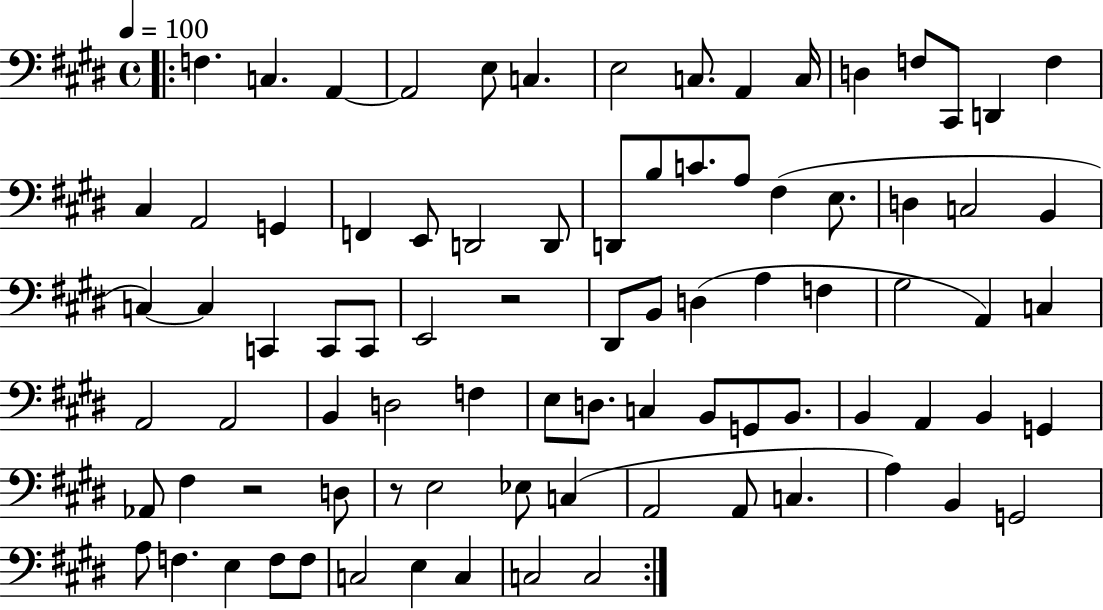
F3/q. C3/q. A2/q A2/h E3/e C3/q. E3/h C3/e. A2/q C3/s D3/q F3/e C#2/e D2/q F3/q C#3/q A2/h G2/q F2/q E2/e D2/h D2/e D2/e B3/e C4/e. A3/e F#3/q E3/e. D3/q C3/h B2/q C3/q C3/q C2/q C2/e C2/e E2/h R/h D#2/e B2/e D3/q A3/q F3/q G#3/h A2/q C3/q A2/h A2/h B2/q D3/h F3/q E3/e D3/e. C3/q B2/e G2/e B2/e. B2/q A2/q B2/q G2/q Ab2/e F#3/q R/h D3/e R/e E3/h Eb3/e C3/q A2/h A2/e C3/q. A3/q B2/q G2/h A3/e F3/q. E3/q F3/e F3/e C3/h E3/q C3/q C3/h C3/h